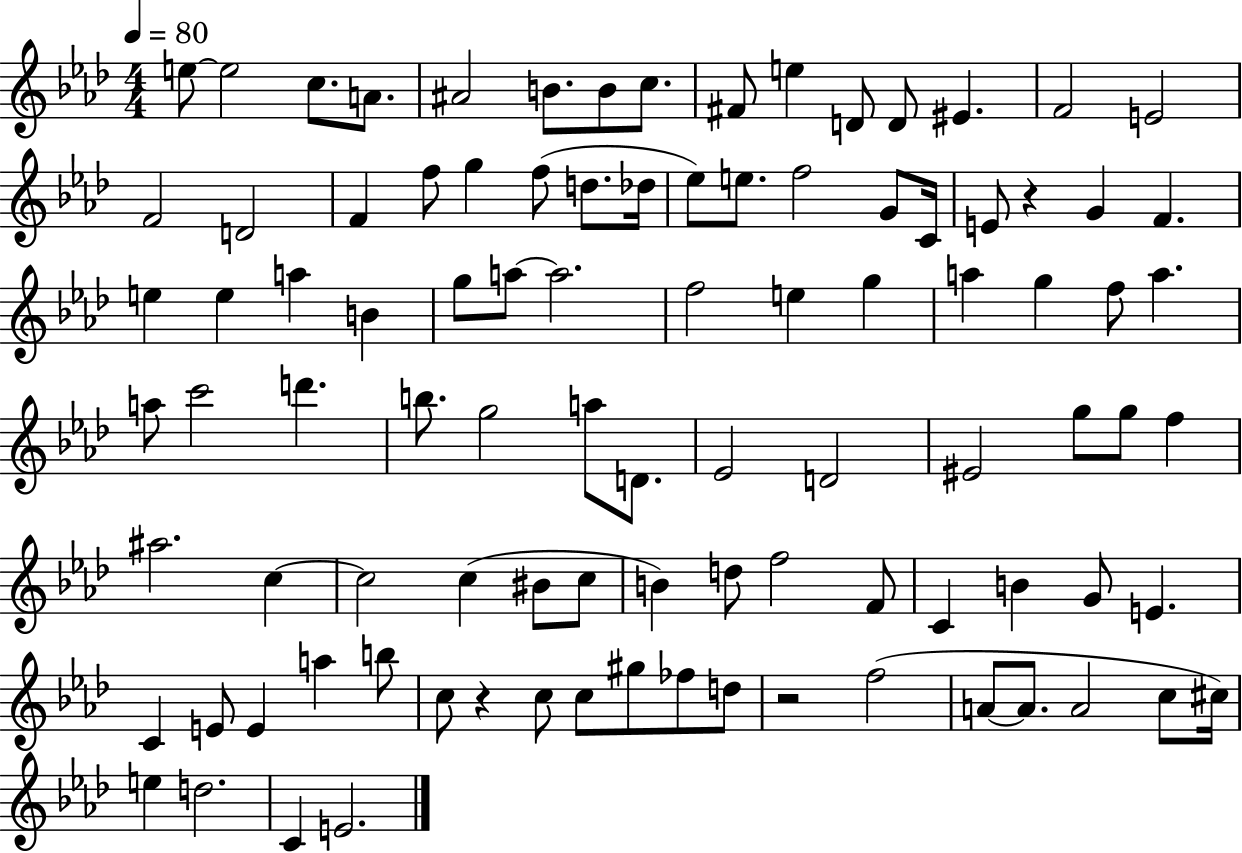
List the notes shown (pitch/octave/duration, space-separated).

E5/e E5/h C5/e. A4/e. A#4/h B4/e. B4/e C5/e. F#4/e E5/q D4/e D4/e E#4/q. F4/h E4/h F4/h D4/h F4/q F5/e G5/q F5/e D5/e. Db5/s Eb5/e E5/e. F5/h G4/e C4/s E4/e R/q G4/q F4/q. E5/q E5/q A5/q B4/q G5/e A5/e A5/h. F5/h E5/q G5/q A5/q G5/q F5/e A5/q. A5/e C6/h D6/q. B5/e. G5/h A5/e D4/e. Eb4/h D4/h E#4/h G5/e G5/e F5/q A#5/h. C5/q C5/h C5/q B#4/e C5/e B4/q D5/e F5/h F4/e C4/q B4/q G4/e E4/q. C4/q E4/e E4/q A5/q B5/e C5/e R/q C5/e C5/e G#5/e Fb5/e D5/e R/h F5/h A4/e A4/e. A4/h C5/e C#5/s E5/q D5/h. C4/q E4/h.